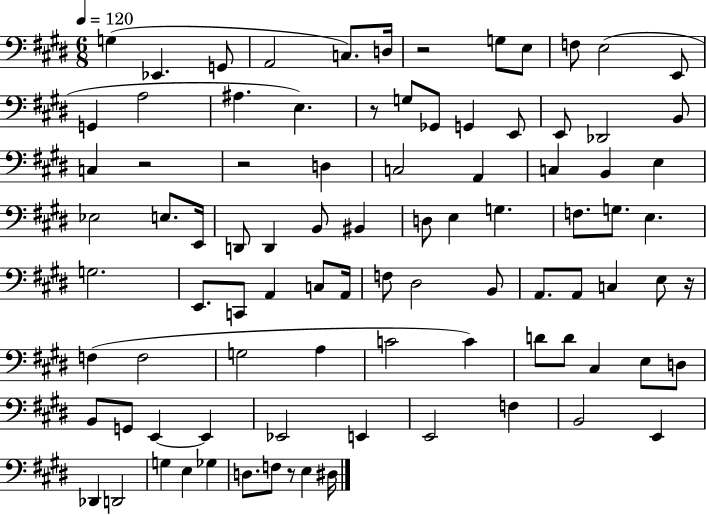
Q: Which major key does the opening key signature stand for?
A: E major